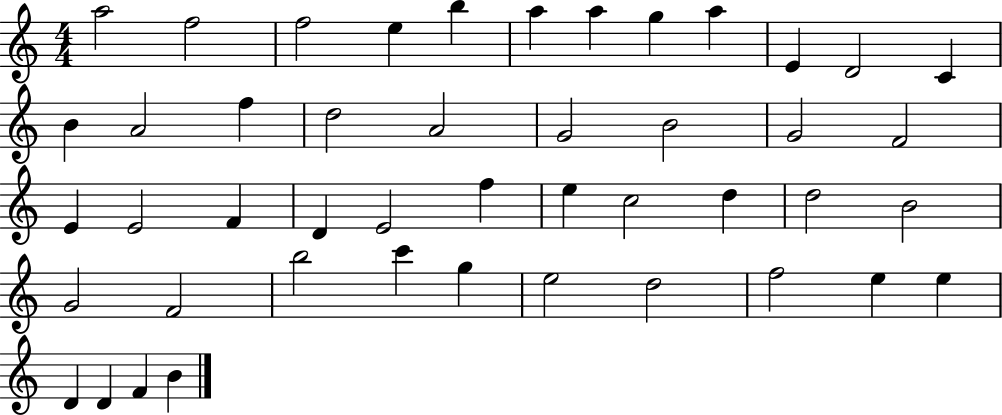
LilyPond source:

{
  \clef treble
  \numericTimeSignature
  \time 4/4
  \key c \major
  a''2 f''2 | f''2 e''4 b''4 | a''4 a''4 g''4 a''4 | e'4 d'2 c'4 | \break b'4 a'2 f''4 | d''2 a'2 | g'2 b'2 | g'2 f'2 | \break e'4 e'2 f'4 | d'4 e'2 f''4 | e''4 c''2 d''4 | d''2 b'2 | \break g'2 f'2 | b''2 c'''4 g''4 | e''2 d''2 | f''2 e''4 e''4 | \break d'4 d'4 f'4 b'4 | \bar "|."
}